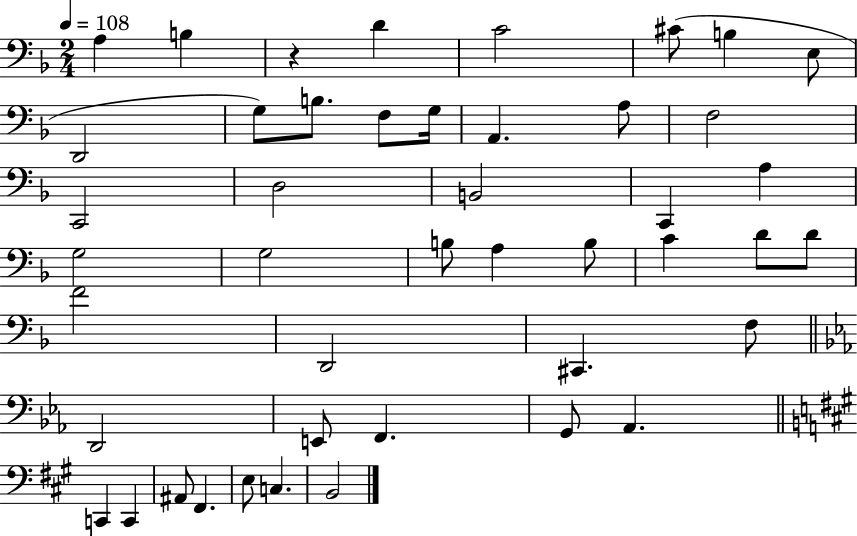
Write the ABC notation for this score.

X:1
T:
M:2/4
L:1/8
Q:1/4=108
K:F clef=bass
A,2 =B,2 | z2 D2 | C4 | (^C =B,2 E, |
D,,4 | G,) =B,3/2 F, G,/2 | A,,3 A, | F,4 |
C,,4 | D,4 | =B,,4 | C,,2 A,2 |
G,4 | G,4 | =B, A,2 =B, | C2 D D |
F4 | D,,4 | ^C,,3 F, ||
K:Eb clef=bass
D,,4 | =E,, F,,3 | G,, A,,3 ||
K:A clef=bass
=C,,2 =C,,2 | ^A,, F,,3 | E, =C,3 | B,,4 |]